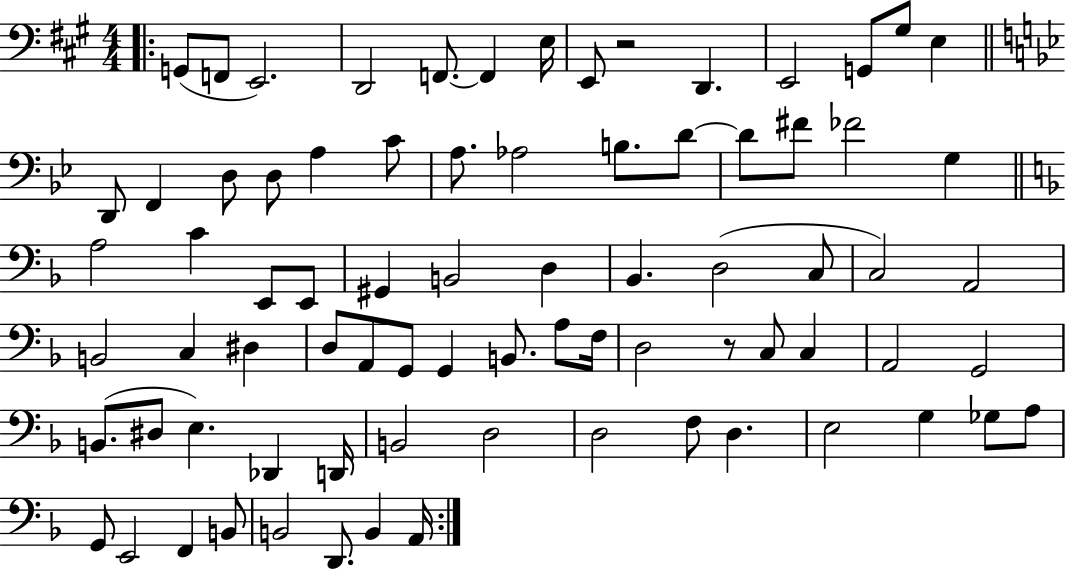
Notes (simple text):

G2/e F2/e E2/h. D2/h F2/e. F2/q E3/s E2/e R/h D2/q. E2/h G2/e G#3/e E3/q D2/e F2/q D3/e D3/e A3/q C4/e A3/e. Ab3/h B3/e. D4/e D4/e F#4/e Fb4/h G3/q A3/h C4/q E2/e E2/e G#2/q B2/h D3/q Bb2/q. D3/h C3/e C3/h A2/h B2/h C3/q D#3/q D3/e A2/e G2/e G2/q B2/e. A3/e F3/s D3/h R/e C3/e C3/q A2/h G2/h B2/e. D#3/e E3/q. Db2/q D2/s B2/h D3/h D3/h F3/e D3/q. E3/h G3/q Gb3/e A3/e G2/e E2/h F2/q B2/e B2/h D2/e. B2/q A2/s